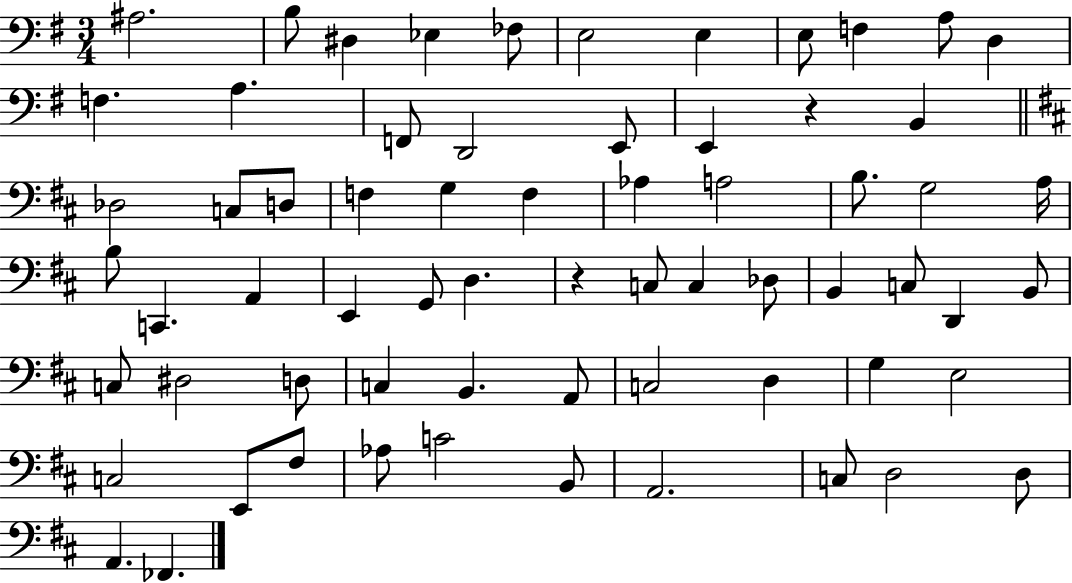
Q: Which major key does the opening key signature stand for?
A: G major